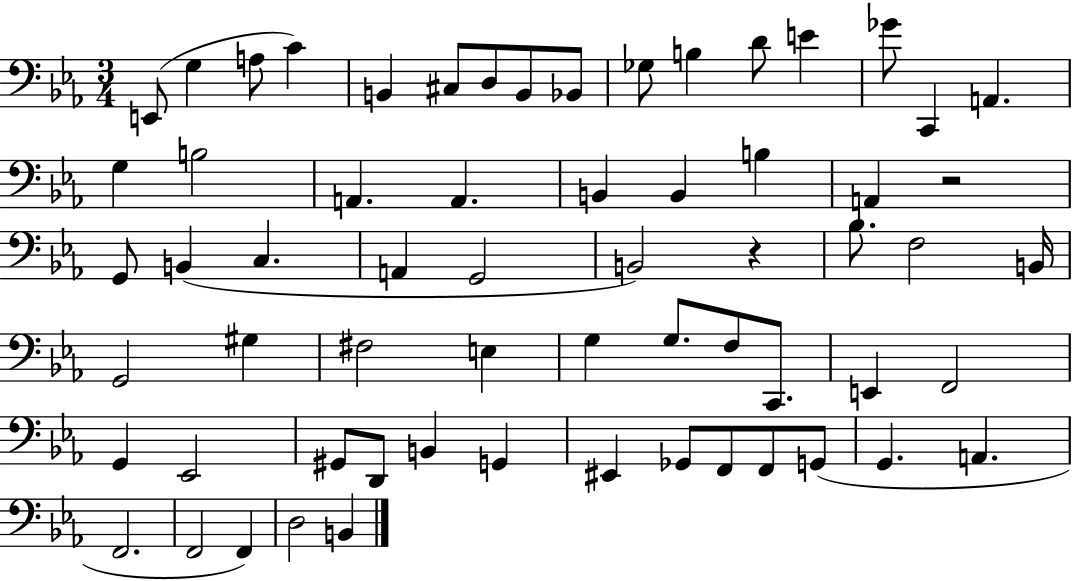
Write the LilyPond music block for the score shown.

{
  \clef bass
  \numericTimeSignature
  \time 3/4
  \key ees \major
  e,8( g4 a8 c'4) | b,4 cis8 d8 b,8 bes,8 | ges8 b4 d'8 e'4 | ges'8 c,4 a,4. | \break g4 b2 | a,4. a,4. | b,4 b,4 b4 | a,4 r2 | \break g,8 b,4( c4. | a,4 g,2 | b,2) r4 | bes8. f2 b,16 | \break g,2 gis4 | fis2 e4 | g4 g8. f8 c,8. | e,4 f,2 | \break g,4 ees,2 | gis,8 d,8 b,4 g,4 | eis,4 ges,8 f,8 f,8 g,8( | g,4. a,4. | \break f,2. | f,2 f,4) | d2 b,4 | \bar "|."
}